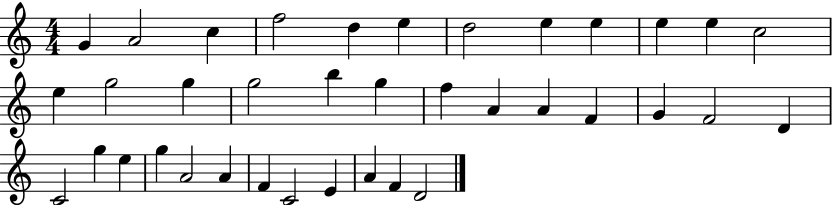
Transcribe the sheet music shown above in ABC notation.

X:1
T:
M:4/4
L:1/8
K:C
G2 A4 c2 | f4 d2 e2 | d4 e2 e2 | e2 e2 c4 |
e2 g4 g2 | g4 b2 g2 | f2 A2 A2 F2 | G2 F4 D2 |
C4 g2 e2 | g2 A4 A2 | F2 C4 E2 | A2 F2 D4 |]